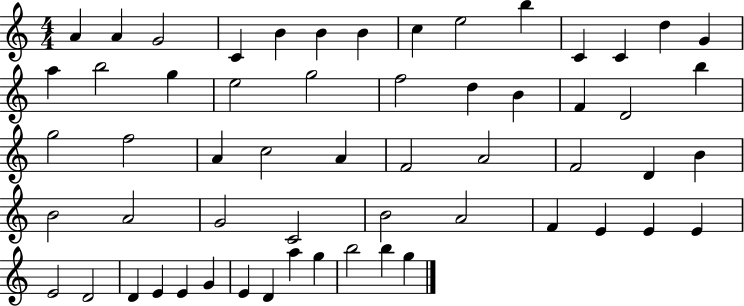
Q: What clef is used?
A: treble